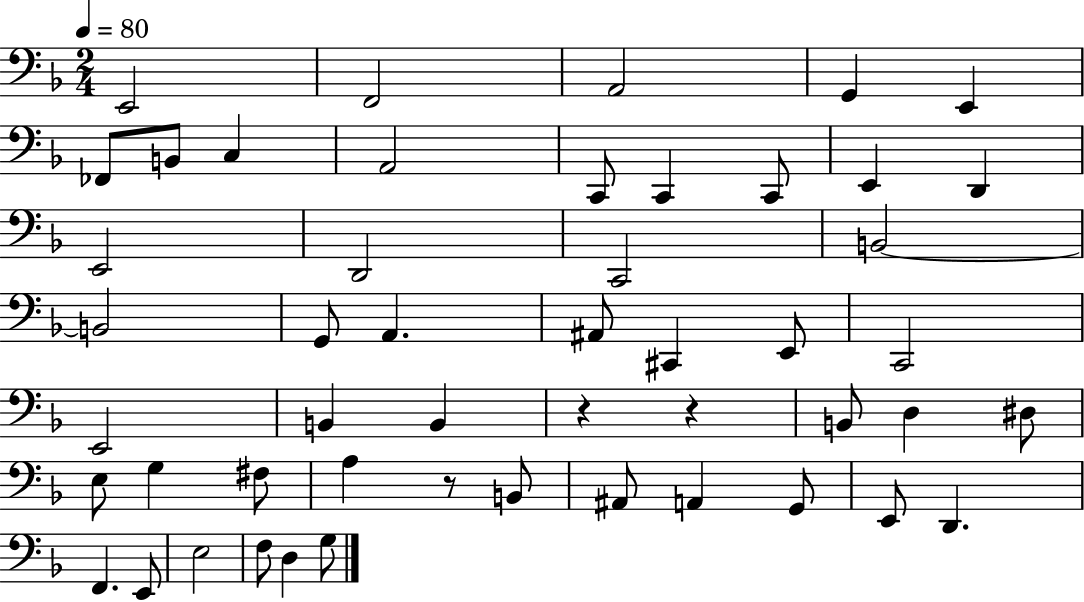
E2/h F2/h A2/h G2/q E2/q Fb2/e B2/e C3/q A2/h C2/e C2/q C2/e E2/q D2/q E2/h D2/h C2/h B2/h B2/h G2/e A2/q. A#2/e C#2/q E2/e C2/h E2/h B2/q B2/q R/q R/q B2/e D3/q D#3/e E3/e G3/q F#3/e A3/q R/e B2/e A#2/e A2/q G2/e E2/e D2/q. F2/q. E2/e E3/h F3/e D3/q G3/e